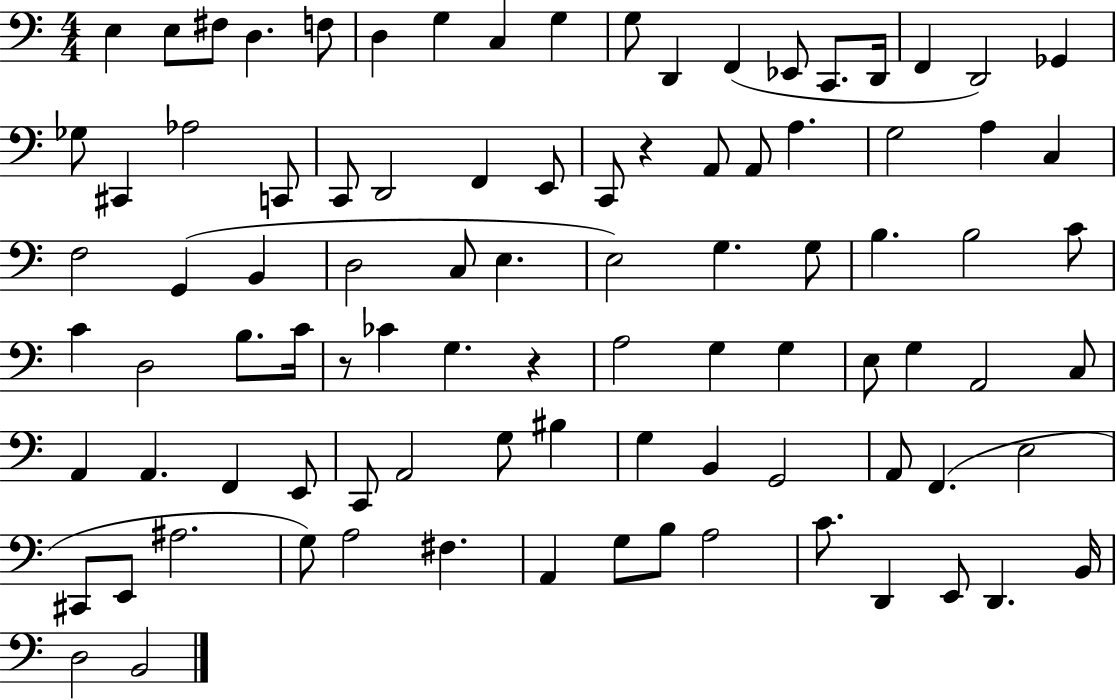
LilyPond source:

{
  \clef bass
  \numericTimeSignature
  \time 4/4
  \key c \major
  e4 e8 fis8 d4. f8 | d4 g4 c4 g4 | g8 d,4 f,4( ees,8 c,8. d,16 | f,4 d,2) ges,4 | \break ges8 cis,4 aes2 c,8 | c,8 d,2 f,4 e,8 | c,8 r4 a,8 a,8 a4. | g2 a4 c4 | \break f2 g,4( b,4 | d2 c8 e4. | e2) g4. g8 | b4. b2 c'8 | \break c'4 d2 b8. c'16 | r8 ces'4 g4. r4 | a2 g4 g4 | e8 g4 a,2 c8 | \break a,4 a,4. f,4 e,8 | c,8 a,2 g8 bis4 | g4 b,4 g,2 | a,8 f,4.( e2 | \break cis,8 e,8 ais2. | g8) a2 fis4. | a,4 g8 b8 a2 | c'8. d,4 e,8 d,4. b,16 | \break d2 b,2 | \bar "|."
}